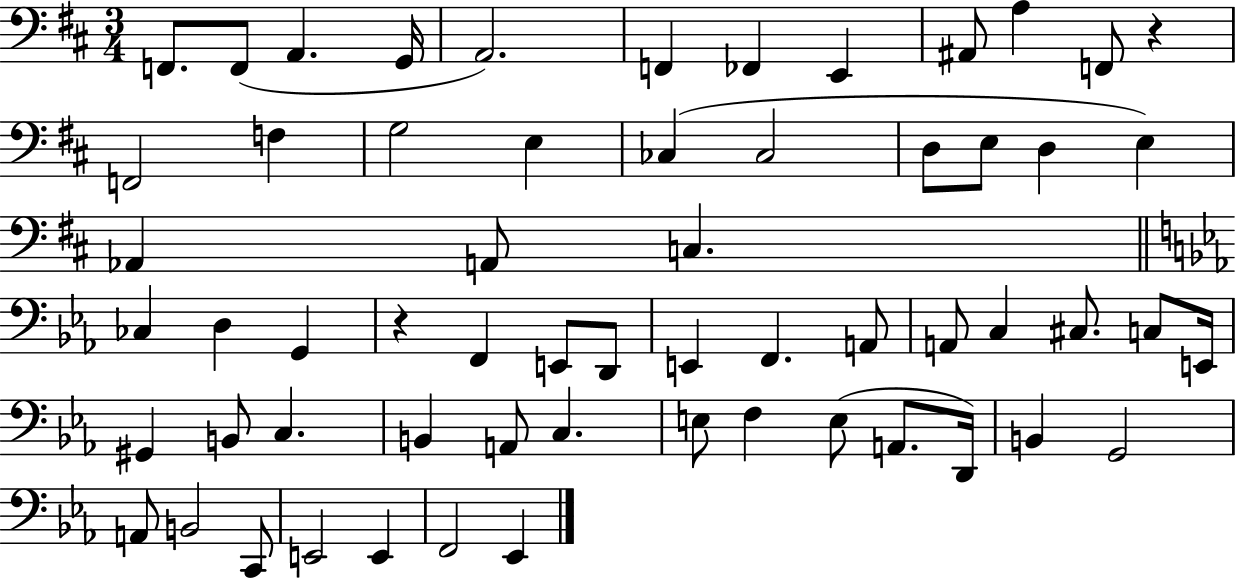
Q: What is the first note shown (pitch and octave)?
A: F2